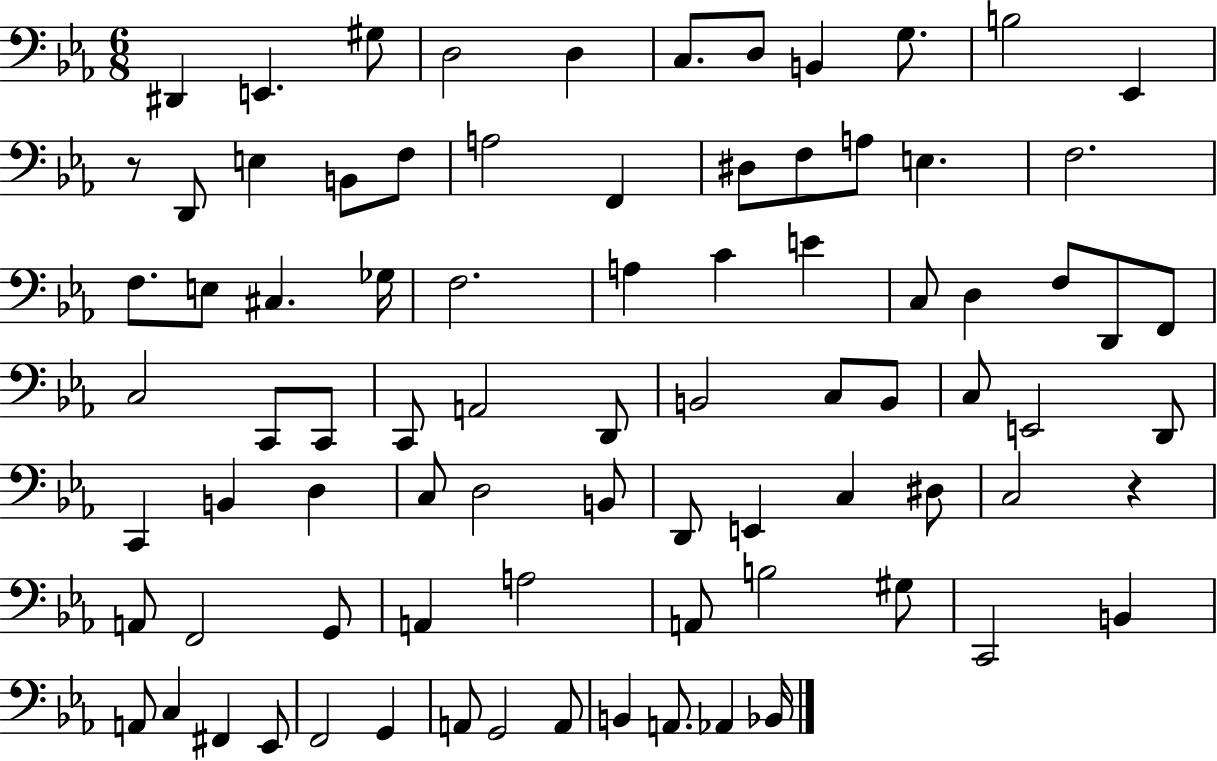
{
  \clef bass
  \numericTimeSignature
  \time 6/8
  \key ees \major
  dis,4 e,4. gis8 | d2 d4 | c8. d8 b,4 g8. | b2 ees,4 | \break r8 d,8 e4 b,8 f8 | a2 f,4 | dis8 f8 a8 e4. | f2. | \break f8. e8 cis4. ges16 | f2. | a4 c'4 e'4 | c8 d4 f8 d,8 f,8 | \break c2 c,8 c,8 | c,8 a,2 d,8 | b,2 c8 b,8 | c8 e,2 d,8 | \break c,4 b,4 d4 | c8 d2 b,8 | d,8 e,4 c4 dis8 | c2 r4 | \break a,8 f,2 g,8 | a,4 a2 | a,8 b2 gis8 | c,2 b,4 | \break a,8 c4 fis,4 ees,8 | f,2 g,4 | a,8 g,2 a,8 | b,4 a,8. aes,4 bes,16 | \break \bar "|."
}